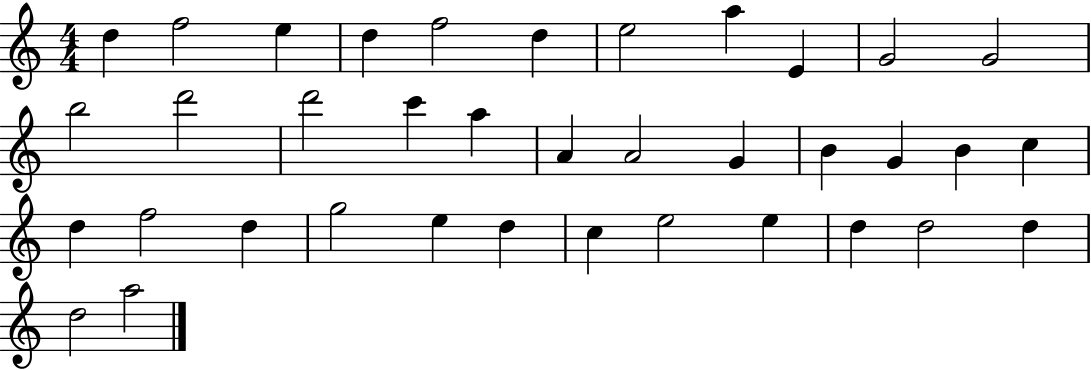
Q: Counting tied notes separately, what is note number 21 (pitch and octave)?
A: G4